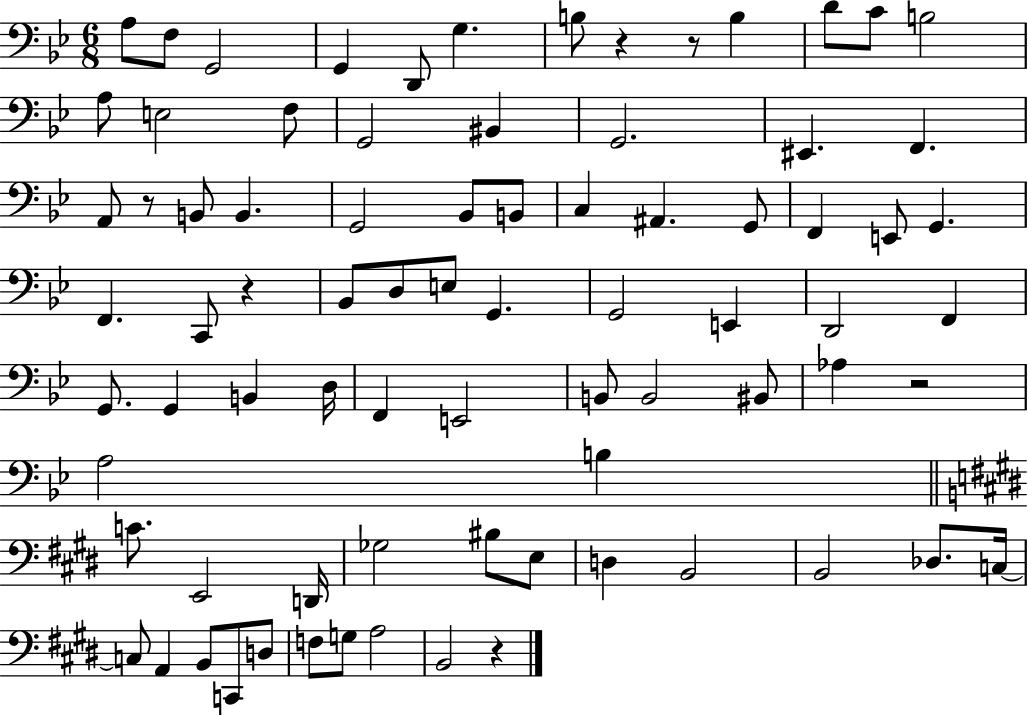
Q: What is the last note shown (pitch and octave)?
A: B2